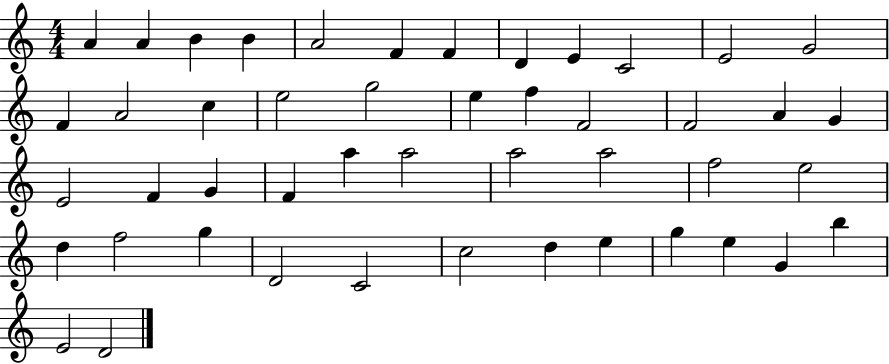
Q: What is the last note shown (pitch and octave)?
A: D4